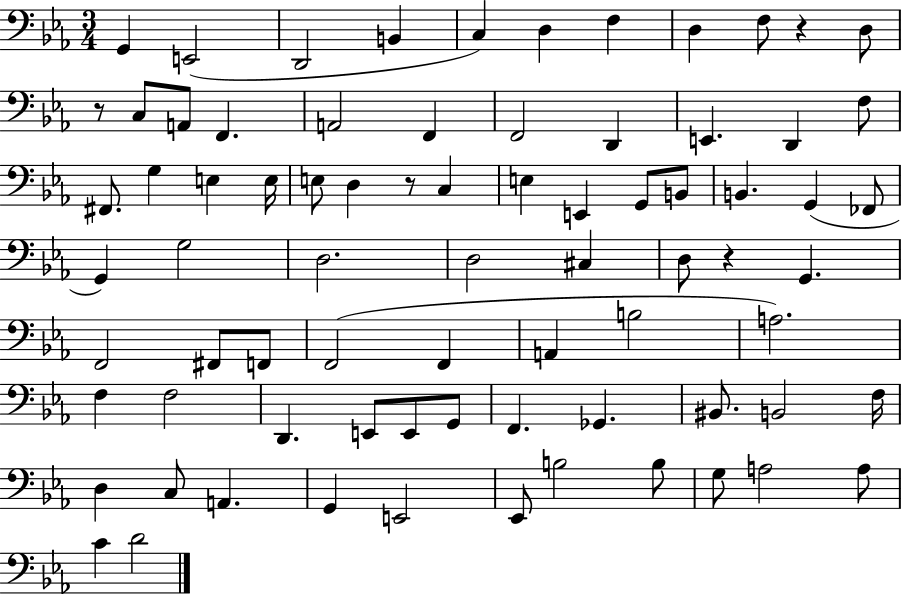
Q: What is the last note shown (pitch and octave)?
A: D4